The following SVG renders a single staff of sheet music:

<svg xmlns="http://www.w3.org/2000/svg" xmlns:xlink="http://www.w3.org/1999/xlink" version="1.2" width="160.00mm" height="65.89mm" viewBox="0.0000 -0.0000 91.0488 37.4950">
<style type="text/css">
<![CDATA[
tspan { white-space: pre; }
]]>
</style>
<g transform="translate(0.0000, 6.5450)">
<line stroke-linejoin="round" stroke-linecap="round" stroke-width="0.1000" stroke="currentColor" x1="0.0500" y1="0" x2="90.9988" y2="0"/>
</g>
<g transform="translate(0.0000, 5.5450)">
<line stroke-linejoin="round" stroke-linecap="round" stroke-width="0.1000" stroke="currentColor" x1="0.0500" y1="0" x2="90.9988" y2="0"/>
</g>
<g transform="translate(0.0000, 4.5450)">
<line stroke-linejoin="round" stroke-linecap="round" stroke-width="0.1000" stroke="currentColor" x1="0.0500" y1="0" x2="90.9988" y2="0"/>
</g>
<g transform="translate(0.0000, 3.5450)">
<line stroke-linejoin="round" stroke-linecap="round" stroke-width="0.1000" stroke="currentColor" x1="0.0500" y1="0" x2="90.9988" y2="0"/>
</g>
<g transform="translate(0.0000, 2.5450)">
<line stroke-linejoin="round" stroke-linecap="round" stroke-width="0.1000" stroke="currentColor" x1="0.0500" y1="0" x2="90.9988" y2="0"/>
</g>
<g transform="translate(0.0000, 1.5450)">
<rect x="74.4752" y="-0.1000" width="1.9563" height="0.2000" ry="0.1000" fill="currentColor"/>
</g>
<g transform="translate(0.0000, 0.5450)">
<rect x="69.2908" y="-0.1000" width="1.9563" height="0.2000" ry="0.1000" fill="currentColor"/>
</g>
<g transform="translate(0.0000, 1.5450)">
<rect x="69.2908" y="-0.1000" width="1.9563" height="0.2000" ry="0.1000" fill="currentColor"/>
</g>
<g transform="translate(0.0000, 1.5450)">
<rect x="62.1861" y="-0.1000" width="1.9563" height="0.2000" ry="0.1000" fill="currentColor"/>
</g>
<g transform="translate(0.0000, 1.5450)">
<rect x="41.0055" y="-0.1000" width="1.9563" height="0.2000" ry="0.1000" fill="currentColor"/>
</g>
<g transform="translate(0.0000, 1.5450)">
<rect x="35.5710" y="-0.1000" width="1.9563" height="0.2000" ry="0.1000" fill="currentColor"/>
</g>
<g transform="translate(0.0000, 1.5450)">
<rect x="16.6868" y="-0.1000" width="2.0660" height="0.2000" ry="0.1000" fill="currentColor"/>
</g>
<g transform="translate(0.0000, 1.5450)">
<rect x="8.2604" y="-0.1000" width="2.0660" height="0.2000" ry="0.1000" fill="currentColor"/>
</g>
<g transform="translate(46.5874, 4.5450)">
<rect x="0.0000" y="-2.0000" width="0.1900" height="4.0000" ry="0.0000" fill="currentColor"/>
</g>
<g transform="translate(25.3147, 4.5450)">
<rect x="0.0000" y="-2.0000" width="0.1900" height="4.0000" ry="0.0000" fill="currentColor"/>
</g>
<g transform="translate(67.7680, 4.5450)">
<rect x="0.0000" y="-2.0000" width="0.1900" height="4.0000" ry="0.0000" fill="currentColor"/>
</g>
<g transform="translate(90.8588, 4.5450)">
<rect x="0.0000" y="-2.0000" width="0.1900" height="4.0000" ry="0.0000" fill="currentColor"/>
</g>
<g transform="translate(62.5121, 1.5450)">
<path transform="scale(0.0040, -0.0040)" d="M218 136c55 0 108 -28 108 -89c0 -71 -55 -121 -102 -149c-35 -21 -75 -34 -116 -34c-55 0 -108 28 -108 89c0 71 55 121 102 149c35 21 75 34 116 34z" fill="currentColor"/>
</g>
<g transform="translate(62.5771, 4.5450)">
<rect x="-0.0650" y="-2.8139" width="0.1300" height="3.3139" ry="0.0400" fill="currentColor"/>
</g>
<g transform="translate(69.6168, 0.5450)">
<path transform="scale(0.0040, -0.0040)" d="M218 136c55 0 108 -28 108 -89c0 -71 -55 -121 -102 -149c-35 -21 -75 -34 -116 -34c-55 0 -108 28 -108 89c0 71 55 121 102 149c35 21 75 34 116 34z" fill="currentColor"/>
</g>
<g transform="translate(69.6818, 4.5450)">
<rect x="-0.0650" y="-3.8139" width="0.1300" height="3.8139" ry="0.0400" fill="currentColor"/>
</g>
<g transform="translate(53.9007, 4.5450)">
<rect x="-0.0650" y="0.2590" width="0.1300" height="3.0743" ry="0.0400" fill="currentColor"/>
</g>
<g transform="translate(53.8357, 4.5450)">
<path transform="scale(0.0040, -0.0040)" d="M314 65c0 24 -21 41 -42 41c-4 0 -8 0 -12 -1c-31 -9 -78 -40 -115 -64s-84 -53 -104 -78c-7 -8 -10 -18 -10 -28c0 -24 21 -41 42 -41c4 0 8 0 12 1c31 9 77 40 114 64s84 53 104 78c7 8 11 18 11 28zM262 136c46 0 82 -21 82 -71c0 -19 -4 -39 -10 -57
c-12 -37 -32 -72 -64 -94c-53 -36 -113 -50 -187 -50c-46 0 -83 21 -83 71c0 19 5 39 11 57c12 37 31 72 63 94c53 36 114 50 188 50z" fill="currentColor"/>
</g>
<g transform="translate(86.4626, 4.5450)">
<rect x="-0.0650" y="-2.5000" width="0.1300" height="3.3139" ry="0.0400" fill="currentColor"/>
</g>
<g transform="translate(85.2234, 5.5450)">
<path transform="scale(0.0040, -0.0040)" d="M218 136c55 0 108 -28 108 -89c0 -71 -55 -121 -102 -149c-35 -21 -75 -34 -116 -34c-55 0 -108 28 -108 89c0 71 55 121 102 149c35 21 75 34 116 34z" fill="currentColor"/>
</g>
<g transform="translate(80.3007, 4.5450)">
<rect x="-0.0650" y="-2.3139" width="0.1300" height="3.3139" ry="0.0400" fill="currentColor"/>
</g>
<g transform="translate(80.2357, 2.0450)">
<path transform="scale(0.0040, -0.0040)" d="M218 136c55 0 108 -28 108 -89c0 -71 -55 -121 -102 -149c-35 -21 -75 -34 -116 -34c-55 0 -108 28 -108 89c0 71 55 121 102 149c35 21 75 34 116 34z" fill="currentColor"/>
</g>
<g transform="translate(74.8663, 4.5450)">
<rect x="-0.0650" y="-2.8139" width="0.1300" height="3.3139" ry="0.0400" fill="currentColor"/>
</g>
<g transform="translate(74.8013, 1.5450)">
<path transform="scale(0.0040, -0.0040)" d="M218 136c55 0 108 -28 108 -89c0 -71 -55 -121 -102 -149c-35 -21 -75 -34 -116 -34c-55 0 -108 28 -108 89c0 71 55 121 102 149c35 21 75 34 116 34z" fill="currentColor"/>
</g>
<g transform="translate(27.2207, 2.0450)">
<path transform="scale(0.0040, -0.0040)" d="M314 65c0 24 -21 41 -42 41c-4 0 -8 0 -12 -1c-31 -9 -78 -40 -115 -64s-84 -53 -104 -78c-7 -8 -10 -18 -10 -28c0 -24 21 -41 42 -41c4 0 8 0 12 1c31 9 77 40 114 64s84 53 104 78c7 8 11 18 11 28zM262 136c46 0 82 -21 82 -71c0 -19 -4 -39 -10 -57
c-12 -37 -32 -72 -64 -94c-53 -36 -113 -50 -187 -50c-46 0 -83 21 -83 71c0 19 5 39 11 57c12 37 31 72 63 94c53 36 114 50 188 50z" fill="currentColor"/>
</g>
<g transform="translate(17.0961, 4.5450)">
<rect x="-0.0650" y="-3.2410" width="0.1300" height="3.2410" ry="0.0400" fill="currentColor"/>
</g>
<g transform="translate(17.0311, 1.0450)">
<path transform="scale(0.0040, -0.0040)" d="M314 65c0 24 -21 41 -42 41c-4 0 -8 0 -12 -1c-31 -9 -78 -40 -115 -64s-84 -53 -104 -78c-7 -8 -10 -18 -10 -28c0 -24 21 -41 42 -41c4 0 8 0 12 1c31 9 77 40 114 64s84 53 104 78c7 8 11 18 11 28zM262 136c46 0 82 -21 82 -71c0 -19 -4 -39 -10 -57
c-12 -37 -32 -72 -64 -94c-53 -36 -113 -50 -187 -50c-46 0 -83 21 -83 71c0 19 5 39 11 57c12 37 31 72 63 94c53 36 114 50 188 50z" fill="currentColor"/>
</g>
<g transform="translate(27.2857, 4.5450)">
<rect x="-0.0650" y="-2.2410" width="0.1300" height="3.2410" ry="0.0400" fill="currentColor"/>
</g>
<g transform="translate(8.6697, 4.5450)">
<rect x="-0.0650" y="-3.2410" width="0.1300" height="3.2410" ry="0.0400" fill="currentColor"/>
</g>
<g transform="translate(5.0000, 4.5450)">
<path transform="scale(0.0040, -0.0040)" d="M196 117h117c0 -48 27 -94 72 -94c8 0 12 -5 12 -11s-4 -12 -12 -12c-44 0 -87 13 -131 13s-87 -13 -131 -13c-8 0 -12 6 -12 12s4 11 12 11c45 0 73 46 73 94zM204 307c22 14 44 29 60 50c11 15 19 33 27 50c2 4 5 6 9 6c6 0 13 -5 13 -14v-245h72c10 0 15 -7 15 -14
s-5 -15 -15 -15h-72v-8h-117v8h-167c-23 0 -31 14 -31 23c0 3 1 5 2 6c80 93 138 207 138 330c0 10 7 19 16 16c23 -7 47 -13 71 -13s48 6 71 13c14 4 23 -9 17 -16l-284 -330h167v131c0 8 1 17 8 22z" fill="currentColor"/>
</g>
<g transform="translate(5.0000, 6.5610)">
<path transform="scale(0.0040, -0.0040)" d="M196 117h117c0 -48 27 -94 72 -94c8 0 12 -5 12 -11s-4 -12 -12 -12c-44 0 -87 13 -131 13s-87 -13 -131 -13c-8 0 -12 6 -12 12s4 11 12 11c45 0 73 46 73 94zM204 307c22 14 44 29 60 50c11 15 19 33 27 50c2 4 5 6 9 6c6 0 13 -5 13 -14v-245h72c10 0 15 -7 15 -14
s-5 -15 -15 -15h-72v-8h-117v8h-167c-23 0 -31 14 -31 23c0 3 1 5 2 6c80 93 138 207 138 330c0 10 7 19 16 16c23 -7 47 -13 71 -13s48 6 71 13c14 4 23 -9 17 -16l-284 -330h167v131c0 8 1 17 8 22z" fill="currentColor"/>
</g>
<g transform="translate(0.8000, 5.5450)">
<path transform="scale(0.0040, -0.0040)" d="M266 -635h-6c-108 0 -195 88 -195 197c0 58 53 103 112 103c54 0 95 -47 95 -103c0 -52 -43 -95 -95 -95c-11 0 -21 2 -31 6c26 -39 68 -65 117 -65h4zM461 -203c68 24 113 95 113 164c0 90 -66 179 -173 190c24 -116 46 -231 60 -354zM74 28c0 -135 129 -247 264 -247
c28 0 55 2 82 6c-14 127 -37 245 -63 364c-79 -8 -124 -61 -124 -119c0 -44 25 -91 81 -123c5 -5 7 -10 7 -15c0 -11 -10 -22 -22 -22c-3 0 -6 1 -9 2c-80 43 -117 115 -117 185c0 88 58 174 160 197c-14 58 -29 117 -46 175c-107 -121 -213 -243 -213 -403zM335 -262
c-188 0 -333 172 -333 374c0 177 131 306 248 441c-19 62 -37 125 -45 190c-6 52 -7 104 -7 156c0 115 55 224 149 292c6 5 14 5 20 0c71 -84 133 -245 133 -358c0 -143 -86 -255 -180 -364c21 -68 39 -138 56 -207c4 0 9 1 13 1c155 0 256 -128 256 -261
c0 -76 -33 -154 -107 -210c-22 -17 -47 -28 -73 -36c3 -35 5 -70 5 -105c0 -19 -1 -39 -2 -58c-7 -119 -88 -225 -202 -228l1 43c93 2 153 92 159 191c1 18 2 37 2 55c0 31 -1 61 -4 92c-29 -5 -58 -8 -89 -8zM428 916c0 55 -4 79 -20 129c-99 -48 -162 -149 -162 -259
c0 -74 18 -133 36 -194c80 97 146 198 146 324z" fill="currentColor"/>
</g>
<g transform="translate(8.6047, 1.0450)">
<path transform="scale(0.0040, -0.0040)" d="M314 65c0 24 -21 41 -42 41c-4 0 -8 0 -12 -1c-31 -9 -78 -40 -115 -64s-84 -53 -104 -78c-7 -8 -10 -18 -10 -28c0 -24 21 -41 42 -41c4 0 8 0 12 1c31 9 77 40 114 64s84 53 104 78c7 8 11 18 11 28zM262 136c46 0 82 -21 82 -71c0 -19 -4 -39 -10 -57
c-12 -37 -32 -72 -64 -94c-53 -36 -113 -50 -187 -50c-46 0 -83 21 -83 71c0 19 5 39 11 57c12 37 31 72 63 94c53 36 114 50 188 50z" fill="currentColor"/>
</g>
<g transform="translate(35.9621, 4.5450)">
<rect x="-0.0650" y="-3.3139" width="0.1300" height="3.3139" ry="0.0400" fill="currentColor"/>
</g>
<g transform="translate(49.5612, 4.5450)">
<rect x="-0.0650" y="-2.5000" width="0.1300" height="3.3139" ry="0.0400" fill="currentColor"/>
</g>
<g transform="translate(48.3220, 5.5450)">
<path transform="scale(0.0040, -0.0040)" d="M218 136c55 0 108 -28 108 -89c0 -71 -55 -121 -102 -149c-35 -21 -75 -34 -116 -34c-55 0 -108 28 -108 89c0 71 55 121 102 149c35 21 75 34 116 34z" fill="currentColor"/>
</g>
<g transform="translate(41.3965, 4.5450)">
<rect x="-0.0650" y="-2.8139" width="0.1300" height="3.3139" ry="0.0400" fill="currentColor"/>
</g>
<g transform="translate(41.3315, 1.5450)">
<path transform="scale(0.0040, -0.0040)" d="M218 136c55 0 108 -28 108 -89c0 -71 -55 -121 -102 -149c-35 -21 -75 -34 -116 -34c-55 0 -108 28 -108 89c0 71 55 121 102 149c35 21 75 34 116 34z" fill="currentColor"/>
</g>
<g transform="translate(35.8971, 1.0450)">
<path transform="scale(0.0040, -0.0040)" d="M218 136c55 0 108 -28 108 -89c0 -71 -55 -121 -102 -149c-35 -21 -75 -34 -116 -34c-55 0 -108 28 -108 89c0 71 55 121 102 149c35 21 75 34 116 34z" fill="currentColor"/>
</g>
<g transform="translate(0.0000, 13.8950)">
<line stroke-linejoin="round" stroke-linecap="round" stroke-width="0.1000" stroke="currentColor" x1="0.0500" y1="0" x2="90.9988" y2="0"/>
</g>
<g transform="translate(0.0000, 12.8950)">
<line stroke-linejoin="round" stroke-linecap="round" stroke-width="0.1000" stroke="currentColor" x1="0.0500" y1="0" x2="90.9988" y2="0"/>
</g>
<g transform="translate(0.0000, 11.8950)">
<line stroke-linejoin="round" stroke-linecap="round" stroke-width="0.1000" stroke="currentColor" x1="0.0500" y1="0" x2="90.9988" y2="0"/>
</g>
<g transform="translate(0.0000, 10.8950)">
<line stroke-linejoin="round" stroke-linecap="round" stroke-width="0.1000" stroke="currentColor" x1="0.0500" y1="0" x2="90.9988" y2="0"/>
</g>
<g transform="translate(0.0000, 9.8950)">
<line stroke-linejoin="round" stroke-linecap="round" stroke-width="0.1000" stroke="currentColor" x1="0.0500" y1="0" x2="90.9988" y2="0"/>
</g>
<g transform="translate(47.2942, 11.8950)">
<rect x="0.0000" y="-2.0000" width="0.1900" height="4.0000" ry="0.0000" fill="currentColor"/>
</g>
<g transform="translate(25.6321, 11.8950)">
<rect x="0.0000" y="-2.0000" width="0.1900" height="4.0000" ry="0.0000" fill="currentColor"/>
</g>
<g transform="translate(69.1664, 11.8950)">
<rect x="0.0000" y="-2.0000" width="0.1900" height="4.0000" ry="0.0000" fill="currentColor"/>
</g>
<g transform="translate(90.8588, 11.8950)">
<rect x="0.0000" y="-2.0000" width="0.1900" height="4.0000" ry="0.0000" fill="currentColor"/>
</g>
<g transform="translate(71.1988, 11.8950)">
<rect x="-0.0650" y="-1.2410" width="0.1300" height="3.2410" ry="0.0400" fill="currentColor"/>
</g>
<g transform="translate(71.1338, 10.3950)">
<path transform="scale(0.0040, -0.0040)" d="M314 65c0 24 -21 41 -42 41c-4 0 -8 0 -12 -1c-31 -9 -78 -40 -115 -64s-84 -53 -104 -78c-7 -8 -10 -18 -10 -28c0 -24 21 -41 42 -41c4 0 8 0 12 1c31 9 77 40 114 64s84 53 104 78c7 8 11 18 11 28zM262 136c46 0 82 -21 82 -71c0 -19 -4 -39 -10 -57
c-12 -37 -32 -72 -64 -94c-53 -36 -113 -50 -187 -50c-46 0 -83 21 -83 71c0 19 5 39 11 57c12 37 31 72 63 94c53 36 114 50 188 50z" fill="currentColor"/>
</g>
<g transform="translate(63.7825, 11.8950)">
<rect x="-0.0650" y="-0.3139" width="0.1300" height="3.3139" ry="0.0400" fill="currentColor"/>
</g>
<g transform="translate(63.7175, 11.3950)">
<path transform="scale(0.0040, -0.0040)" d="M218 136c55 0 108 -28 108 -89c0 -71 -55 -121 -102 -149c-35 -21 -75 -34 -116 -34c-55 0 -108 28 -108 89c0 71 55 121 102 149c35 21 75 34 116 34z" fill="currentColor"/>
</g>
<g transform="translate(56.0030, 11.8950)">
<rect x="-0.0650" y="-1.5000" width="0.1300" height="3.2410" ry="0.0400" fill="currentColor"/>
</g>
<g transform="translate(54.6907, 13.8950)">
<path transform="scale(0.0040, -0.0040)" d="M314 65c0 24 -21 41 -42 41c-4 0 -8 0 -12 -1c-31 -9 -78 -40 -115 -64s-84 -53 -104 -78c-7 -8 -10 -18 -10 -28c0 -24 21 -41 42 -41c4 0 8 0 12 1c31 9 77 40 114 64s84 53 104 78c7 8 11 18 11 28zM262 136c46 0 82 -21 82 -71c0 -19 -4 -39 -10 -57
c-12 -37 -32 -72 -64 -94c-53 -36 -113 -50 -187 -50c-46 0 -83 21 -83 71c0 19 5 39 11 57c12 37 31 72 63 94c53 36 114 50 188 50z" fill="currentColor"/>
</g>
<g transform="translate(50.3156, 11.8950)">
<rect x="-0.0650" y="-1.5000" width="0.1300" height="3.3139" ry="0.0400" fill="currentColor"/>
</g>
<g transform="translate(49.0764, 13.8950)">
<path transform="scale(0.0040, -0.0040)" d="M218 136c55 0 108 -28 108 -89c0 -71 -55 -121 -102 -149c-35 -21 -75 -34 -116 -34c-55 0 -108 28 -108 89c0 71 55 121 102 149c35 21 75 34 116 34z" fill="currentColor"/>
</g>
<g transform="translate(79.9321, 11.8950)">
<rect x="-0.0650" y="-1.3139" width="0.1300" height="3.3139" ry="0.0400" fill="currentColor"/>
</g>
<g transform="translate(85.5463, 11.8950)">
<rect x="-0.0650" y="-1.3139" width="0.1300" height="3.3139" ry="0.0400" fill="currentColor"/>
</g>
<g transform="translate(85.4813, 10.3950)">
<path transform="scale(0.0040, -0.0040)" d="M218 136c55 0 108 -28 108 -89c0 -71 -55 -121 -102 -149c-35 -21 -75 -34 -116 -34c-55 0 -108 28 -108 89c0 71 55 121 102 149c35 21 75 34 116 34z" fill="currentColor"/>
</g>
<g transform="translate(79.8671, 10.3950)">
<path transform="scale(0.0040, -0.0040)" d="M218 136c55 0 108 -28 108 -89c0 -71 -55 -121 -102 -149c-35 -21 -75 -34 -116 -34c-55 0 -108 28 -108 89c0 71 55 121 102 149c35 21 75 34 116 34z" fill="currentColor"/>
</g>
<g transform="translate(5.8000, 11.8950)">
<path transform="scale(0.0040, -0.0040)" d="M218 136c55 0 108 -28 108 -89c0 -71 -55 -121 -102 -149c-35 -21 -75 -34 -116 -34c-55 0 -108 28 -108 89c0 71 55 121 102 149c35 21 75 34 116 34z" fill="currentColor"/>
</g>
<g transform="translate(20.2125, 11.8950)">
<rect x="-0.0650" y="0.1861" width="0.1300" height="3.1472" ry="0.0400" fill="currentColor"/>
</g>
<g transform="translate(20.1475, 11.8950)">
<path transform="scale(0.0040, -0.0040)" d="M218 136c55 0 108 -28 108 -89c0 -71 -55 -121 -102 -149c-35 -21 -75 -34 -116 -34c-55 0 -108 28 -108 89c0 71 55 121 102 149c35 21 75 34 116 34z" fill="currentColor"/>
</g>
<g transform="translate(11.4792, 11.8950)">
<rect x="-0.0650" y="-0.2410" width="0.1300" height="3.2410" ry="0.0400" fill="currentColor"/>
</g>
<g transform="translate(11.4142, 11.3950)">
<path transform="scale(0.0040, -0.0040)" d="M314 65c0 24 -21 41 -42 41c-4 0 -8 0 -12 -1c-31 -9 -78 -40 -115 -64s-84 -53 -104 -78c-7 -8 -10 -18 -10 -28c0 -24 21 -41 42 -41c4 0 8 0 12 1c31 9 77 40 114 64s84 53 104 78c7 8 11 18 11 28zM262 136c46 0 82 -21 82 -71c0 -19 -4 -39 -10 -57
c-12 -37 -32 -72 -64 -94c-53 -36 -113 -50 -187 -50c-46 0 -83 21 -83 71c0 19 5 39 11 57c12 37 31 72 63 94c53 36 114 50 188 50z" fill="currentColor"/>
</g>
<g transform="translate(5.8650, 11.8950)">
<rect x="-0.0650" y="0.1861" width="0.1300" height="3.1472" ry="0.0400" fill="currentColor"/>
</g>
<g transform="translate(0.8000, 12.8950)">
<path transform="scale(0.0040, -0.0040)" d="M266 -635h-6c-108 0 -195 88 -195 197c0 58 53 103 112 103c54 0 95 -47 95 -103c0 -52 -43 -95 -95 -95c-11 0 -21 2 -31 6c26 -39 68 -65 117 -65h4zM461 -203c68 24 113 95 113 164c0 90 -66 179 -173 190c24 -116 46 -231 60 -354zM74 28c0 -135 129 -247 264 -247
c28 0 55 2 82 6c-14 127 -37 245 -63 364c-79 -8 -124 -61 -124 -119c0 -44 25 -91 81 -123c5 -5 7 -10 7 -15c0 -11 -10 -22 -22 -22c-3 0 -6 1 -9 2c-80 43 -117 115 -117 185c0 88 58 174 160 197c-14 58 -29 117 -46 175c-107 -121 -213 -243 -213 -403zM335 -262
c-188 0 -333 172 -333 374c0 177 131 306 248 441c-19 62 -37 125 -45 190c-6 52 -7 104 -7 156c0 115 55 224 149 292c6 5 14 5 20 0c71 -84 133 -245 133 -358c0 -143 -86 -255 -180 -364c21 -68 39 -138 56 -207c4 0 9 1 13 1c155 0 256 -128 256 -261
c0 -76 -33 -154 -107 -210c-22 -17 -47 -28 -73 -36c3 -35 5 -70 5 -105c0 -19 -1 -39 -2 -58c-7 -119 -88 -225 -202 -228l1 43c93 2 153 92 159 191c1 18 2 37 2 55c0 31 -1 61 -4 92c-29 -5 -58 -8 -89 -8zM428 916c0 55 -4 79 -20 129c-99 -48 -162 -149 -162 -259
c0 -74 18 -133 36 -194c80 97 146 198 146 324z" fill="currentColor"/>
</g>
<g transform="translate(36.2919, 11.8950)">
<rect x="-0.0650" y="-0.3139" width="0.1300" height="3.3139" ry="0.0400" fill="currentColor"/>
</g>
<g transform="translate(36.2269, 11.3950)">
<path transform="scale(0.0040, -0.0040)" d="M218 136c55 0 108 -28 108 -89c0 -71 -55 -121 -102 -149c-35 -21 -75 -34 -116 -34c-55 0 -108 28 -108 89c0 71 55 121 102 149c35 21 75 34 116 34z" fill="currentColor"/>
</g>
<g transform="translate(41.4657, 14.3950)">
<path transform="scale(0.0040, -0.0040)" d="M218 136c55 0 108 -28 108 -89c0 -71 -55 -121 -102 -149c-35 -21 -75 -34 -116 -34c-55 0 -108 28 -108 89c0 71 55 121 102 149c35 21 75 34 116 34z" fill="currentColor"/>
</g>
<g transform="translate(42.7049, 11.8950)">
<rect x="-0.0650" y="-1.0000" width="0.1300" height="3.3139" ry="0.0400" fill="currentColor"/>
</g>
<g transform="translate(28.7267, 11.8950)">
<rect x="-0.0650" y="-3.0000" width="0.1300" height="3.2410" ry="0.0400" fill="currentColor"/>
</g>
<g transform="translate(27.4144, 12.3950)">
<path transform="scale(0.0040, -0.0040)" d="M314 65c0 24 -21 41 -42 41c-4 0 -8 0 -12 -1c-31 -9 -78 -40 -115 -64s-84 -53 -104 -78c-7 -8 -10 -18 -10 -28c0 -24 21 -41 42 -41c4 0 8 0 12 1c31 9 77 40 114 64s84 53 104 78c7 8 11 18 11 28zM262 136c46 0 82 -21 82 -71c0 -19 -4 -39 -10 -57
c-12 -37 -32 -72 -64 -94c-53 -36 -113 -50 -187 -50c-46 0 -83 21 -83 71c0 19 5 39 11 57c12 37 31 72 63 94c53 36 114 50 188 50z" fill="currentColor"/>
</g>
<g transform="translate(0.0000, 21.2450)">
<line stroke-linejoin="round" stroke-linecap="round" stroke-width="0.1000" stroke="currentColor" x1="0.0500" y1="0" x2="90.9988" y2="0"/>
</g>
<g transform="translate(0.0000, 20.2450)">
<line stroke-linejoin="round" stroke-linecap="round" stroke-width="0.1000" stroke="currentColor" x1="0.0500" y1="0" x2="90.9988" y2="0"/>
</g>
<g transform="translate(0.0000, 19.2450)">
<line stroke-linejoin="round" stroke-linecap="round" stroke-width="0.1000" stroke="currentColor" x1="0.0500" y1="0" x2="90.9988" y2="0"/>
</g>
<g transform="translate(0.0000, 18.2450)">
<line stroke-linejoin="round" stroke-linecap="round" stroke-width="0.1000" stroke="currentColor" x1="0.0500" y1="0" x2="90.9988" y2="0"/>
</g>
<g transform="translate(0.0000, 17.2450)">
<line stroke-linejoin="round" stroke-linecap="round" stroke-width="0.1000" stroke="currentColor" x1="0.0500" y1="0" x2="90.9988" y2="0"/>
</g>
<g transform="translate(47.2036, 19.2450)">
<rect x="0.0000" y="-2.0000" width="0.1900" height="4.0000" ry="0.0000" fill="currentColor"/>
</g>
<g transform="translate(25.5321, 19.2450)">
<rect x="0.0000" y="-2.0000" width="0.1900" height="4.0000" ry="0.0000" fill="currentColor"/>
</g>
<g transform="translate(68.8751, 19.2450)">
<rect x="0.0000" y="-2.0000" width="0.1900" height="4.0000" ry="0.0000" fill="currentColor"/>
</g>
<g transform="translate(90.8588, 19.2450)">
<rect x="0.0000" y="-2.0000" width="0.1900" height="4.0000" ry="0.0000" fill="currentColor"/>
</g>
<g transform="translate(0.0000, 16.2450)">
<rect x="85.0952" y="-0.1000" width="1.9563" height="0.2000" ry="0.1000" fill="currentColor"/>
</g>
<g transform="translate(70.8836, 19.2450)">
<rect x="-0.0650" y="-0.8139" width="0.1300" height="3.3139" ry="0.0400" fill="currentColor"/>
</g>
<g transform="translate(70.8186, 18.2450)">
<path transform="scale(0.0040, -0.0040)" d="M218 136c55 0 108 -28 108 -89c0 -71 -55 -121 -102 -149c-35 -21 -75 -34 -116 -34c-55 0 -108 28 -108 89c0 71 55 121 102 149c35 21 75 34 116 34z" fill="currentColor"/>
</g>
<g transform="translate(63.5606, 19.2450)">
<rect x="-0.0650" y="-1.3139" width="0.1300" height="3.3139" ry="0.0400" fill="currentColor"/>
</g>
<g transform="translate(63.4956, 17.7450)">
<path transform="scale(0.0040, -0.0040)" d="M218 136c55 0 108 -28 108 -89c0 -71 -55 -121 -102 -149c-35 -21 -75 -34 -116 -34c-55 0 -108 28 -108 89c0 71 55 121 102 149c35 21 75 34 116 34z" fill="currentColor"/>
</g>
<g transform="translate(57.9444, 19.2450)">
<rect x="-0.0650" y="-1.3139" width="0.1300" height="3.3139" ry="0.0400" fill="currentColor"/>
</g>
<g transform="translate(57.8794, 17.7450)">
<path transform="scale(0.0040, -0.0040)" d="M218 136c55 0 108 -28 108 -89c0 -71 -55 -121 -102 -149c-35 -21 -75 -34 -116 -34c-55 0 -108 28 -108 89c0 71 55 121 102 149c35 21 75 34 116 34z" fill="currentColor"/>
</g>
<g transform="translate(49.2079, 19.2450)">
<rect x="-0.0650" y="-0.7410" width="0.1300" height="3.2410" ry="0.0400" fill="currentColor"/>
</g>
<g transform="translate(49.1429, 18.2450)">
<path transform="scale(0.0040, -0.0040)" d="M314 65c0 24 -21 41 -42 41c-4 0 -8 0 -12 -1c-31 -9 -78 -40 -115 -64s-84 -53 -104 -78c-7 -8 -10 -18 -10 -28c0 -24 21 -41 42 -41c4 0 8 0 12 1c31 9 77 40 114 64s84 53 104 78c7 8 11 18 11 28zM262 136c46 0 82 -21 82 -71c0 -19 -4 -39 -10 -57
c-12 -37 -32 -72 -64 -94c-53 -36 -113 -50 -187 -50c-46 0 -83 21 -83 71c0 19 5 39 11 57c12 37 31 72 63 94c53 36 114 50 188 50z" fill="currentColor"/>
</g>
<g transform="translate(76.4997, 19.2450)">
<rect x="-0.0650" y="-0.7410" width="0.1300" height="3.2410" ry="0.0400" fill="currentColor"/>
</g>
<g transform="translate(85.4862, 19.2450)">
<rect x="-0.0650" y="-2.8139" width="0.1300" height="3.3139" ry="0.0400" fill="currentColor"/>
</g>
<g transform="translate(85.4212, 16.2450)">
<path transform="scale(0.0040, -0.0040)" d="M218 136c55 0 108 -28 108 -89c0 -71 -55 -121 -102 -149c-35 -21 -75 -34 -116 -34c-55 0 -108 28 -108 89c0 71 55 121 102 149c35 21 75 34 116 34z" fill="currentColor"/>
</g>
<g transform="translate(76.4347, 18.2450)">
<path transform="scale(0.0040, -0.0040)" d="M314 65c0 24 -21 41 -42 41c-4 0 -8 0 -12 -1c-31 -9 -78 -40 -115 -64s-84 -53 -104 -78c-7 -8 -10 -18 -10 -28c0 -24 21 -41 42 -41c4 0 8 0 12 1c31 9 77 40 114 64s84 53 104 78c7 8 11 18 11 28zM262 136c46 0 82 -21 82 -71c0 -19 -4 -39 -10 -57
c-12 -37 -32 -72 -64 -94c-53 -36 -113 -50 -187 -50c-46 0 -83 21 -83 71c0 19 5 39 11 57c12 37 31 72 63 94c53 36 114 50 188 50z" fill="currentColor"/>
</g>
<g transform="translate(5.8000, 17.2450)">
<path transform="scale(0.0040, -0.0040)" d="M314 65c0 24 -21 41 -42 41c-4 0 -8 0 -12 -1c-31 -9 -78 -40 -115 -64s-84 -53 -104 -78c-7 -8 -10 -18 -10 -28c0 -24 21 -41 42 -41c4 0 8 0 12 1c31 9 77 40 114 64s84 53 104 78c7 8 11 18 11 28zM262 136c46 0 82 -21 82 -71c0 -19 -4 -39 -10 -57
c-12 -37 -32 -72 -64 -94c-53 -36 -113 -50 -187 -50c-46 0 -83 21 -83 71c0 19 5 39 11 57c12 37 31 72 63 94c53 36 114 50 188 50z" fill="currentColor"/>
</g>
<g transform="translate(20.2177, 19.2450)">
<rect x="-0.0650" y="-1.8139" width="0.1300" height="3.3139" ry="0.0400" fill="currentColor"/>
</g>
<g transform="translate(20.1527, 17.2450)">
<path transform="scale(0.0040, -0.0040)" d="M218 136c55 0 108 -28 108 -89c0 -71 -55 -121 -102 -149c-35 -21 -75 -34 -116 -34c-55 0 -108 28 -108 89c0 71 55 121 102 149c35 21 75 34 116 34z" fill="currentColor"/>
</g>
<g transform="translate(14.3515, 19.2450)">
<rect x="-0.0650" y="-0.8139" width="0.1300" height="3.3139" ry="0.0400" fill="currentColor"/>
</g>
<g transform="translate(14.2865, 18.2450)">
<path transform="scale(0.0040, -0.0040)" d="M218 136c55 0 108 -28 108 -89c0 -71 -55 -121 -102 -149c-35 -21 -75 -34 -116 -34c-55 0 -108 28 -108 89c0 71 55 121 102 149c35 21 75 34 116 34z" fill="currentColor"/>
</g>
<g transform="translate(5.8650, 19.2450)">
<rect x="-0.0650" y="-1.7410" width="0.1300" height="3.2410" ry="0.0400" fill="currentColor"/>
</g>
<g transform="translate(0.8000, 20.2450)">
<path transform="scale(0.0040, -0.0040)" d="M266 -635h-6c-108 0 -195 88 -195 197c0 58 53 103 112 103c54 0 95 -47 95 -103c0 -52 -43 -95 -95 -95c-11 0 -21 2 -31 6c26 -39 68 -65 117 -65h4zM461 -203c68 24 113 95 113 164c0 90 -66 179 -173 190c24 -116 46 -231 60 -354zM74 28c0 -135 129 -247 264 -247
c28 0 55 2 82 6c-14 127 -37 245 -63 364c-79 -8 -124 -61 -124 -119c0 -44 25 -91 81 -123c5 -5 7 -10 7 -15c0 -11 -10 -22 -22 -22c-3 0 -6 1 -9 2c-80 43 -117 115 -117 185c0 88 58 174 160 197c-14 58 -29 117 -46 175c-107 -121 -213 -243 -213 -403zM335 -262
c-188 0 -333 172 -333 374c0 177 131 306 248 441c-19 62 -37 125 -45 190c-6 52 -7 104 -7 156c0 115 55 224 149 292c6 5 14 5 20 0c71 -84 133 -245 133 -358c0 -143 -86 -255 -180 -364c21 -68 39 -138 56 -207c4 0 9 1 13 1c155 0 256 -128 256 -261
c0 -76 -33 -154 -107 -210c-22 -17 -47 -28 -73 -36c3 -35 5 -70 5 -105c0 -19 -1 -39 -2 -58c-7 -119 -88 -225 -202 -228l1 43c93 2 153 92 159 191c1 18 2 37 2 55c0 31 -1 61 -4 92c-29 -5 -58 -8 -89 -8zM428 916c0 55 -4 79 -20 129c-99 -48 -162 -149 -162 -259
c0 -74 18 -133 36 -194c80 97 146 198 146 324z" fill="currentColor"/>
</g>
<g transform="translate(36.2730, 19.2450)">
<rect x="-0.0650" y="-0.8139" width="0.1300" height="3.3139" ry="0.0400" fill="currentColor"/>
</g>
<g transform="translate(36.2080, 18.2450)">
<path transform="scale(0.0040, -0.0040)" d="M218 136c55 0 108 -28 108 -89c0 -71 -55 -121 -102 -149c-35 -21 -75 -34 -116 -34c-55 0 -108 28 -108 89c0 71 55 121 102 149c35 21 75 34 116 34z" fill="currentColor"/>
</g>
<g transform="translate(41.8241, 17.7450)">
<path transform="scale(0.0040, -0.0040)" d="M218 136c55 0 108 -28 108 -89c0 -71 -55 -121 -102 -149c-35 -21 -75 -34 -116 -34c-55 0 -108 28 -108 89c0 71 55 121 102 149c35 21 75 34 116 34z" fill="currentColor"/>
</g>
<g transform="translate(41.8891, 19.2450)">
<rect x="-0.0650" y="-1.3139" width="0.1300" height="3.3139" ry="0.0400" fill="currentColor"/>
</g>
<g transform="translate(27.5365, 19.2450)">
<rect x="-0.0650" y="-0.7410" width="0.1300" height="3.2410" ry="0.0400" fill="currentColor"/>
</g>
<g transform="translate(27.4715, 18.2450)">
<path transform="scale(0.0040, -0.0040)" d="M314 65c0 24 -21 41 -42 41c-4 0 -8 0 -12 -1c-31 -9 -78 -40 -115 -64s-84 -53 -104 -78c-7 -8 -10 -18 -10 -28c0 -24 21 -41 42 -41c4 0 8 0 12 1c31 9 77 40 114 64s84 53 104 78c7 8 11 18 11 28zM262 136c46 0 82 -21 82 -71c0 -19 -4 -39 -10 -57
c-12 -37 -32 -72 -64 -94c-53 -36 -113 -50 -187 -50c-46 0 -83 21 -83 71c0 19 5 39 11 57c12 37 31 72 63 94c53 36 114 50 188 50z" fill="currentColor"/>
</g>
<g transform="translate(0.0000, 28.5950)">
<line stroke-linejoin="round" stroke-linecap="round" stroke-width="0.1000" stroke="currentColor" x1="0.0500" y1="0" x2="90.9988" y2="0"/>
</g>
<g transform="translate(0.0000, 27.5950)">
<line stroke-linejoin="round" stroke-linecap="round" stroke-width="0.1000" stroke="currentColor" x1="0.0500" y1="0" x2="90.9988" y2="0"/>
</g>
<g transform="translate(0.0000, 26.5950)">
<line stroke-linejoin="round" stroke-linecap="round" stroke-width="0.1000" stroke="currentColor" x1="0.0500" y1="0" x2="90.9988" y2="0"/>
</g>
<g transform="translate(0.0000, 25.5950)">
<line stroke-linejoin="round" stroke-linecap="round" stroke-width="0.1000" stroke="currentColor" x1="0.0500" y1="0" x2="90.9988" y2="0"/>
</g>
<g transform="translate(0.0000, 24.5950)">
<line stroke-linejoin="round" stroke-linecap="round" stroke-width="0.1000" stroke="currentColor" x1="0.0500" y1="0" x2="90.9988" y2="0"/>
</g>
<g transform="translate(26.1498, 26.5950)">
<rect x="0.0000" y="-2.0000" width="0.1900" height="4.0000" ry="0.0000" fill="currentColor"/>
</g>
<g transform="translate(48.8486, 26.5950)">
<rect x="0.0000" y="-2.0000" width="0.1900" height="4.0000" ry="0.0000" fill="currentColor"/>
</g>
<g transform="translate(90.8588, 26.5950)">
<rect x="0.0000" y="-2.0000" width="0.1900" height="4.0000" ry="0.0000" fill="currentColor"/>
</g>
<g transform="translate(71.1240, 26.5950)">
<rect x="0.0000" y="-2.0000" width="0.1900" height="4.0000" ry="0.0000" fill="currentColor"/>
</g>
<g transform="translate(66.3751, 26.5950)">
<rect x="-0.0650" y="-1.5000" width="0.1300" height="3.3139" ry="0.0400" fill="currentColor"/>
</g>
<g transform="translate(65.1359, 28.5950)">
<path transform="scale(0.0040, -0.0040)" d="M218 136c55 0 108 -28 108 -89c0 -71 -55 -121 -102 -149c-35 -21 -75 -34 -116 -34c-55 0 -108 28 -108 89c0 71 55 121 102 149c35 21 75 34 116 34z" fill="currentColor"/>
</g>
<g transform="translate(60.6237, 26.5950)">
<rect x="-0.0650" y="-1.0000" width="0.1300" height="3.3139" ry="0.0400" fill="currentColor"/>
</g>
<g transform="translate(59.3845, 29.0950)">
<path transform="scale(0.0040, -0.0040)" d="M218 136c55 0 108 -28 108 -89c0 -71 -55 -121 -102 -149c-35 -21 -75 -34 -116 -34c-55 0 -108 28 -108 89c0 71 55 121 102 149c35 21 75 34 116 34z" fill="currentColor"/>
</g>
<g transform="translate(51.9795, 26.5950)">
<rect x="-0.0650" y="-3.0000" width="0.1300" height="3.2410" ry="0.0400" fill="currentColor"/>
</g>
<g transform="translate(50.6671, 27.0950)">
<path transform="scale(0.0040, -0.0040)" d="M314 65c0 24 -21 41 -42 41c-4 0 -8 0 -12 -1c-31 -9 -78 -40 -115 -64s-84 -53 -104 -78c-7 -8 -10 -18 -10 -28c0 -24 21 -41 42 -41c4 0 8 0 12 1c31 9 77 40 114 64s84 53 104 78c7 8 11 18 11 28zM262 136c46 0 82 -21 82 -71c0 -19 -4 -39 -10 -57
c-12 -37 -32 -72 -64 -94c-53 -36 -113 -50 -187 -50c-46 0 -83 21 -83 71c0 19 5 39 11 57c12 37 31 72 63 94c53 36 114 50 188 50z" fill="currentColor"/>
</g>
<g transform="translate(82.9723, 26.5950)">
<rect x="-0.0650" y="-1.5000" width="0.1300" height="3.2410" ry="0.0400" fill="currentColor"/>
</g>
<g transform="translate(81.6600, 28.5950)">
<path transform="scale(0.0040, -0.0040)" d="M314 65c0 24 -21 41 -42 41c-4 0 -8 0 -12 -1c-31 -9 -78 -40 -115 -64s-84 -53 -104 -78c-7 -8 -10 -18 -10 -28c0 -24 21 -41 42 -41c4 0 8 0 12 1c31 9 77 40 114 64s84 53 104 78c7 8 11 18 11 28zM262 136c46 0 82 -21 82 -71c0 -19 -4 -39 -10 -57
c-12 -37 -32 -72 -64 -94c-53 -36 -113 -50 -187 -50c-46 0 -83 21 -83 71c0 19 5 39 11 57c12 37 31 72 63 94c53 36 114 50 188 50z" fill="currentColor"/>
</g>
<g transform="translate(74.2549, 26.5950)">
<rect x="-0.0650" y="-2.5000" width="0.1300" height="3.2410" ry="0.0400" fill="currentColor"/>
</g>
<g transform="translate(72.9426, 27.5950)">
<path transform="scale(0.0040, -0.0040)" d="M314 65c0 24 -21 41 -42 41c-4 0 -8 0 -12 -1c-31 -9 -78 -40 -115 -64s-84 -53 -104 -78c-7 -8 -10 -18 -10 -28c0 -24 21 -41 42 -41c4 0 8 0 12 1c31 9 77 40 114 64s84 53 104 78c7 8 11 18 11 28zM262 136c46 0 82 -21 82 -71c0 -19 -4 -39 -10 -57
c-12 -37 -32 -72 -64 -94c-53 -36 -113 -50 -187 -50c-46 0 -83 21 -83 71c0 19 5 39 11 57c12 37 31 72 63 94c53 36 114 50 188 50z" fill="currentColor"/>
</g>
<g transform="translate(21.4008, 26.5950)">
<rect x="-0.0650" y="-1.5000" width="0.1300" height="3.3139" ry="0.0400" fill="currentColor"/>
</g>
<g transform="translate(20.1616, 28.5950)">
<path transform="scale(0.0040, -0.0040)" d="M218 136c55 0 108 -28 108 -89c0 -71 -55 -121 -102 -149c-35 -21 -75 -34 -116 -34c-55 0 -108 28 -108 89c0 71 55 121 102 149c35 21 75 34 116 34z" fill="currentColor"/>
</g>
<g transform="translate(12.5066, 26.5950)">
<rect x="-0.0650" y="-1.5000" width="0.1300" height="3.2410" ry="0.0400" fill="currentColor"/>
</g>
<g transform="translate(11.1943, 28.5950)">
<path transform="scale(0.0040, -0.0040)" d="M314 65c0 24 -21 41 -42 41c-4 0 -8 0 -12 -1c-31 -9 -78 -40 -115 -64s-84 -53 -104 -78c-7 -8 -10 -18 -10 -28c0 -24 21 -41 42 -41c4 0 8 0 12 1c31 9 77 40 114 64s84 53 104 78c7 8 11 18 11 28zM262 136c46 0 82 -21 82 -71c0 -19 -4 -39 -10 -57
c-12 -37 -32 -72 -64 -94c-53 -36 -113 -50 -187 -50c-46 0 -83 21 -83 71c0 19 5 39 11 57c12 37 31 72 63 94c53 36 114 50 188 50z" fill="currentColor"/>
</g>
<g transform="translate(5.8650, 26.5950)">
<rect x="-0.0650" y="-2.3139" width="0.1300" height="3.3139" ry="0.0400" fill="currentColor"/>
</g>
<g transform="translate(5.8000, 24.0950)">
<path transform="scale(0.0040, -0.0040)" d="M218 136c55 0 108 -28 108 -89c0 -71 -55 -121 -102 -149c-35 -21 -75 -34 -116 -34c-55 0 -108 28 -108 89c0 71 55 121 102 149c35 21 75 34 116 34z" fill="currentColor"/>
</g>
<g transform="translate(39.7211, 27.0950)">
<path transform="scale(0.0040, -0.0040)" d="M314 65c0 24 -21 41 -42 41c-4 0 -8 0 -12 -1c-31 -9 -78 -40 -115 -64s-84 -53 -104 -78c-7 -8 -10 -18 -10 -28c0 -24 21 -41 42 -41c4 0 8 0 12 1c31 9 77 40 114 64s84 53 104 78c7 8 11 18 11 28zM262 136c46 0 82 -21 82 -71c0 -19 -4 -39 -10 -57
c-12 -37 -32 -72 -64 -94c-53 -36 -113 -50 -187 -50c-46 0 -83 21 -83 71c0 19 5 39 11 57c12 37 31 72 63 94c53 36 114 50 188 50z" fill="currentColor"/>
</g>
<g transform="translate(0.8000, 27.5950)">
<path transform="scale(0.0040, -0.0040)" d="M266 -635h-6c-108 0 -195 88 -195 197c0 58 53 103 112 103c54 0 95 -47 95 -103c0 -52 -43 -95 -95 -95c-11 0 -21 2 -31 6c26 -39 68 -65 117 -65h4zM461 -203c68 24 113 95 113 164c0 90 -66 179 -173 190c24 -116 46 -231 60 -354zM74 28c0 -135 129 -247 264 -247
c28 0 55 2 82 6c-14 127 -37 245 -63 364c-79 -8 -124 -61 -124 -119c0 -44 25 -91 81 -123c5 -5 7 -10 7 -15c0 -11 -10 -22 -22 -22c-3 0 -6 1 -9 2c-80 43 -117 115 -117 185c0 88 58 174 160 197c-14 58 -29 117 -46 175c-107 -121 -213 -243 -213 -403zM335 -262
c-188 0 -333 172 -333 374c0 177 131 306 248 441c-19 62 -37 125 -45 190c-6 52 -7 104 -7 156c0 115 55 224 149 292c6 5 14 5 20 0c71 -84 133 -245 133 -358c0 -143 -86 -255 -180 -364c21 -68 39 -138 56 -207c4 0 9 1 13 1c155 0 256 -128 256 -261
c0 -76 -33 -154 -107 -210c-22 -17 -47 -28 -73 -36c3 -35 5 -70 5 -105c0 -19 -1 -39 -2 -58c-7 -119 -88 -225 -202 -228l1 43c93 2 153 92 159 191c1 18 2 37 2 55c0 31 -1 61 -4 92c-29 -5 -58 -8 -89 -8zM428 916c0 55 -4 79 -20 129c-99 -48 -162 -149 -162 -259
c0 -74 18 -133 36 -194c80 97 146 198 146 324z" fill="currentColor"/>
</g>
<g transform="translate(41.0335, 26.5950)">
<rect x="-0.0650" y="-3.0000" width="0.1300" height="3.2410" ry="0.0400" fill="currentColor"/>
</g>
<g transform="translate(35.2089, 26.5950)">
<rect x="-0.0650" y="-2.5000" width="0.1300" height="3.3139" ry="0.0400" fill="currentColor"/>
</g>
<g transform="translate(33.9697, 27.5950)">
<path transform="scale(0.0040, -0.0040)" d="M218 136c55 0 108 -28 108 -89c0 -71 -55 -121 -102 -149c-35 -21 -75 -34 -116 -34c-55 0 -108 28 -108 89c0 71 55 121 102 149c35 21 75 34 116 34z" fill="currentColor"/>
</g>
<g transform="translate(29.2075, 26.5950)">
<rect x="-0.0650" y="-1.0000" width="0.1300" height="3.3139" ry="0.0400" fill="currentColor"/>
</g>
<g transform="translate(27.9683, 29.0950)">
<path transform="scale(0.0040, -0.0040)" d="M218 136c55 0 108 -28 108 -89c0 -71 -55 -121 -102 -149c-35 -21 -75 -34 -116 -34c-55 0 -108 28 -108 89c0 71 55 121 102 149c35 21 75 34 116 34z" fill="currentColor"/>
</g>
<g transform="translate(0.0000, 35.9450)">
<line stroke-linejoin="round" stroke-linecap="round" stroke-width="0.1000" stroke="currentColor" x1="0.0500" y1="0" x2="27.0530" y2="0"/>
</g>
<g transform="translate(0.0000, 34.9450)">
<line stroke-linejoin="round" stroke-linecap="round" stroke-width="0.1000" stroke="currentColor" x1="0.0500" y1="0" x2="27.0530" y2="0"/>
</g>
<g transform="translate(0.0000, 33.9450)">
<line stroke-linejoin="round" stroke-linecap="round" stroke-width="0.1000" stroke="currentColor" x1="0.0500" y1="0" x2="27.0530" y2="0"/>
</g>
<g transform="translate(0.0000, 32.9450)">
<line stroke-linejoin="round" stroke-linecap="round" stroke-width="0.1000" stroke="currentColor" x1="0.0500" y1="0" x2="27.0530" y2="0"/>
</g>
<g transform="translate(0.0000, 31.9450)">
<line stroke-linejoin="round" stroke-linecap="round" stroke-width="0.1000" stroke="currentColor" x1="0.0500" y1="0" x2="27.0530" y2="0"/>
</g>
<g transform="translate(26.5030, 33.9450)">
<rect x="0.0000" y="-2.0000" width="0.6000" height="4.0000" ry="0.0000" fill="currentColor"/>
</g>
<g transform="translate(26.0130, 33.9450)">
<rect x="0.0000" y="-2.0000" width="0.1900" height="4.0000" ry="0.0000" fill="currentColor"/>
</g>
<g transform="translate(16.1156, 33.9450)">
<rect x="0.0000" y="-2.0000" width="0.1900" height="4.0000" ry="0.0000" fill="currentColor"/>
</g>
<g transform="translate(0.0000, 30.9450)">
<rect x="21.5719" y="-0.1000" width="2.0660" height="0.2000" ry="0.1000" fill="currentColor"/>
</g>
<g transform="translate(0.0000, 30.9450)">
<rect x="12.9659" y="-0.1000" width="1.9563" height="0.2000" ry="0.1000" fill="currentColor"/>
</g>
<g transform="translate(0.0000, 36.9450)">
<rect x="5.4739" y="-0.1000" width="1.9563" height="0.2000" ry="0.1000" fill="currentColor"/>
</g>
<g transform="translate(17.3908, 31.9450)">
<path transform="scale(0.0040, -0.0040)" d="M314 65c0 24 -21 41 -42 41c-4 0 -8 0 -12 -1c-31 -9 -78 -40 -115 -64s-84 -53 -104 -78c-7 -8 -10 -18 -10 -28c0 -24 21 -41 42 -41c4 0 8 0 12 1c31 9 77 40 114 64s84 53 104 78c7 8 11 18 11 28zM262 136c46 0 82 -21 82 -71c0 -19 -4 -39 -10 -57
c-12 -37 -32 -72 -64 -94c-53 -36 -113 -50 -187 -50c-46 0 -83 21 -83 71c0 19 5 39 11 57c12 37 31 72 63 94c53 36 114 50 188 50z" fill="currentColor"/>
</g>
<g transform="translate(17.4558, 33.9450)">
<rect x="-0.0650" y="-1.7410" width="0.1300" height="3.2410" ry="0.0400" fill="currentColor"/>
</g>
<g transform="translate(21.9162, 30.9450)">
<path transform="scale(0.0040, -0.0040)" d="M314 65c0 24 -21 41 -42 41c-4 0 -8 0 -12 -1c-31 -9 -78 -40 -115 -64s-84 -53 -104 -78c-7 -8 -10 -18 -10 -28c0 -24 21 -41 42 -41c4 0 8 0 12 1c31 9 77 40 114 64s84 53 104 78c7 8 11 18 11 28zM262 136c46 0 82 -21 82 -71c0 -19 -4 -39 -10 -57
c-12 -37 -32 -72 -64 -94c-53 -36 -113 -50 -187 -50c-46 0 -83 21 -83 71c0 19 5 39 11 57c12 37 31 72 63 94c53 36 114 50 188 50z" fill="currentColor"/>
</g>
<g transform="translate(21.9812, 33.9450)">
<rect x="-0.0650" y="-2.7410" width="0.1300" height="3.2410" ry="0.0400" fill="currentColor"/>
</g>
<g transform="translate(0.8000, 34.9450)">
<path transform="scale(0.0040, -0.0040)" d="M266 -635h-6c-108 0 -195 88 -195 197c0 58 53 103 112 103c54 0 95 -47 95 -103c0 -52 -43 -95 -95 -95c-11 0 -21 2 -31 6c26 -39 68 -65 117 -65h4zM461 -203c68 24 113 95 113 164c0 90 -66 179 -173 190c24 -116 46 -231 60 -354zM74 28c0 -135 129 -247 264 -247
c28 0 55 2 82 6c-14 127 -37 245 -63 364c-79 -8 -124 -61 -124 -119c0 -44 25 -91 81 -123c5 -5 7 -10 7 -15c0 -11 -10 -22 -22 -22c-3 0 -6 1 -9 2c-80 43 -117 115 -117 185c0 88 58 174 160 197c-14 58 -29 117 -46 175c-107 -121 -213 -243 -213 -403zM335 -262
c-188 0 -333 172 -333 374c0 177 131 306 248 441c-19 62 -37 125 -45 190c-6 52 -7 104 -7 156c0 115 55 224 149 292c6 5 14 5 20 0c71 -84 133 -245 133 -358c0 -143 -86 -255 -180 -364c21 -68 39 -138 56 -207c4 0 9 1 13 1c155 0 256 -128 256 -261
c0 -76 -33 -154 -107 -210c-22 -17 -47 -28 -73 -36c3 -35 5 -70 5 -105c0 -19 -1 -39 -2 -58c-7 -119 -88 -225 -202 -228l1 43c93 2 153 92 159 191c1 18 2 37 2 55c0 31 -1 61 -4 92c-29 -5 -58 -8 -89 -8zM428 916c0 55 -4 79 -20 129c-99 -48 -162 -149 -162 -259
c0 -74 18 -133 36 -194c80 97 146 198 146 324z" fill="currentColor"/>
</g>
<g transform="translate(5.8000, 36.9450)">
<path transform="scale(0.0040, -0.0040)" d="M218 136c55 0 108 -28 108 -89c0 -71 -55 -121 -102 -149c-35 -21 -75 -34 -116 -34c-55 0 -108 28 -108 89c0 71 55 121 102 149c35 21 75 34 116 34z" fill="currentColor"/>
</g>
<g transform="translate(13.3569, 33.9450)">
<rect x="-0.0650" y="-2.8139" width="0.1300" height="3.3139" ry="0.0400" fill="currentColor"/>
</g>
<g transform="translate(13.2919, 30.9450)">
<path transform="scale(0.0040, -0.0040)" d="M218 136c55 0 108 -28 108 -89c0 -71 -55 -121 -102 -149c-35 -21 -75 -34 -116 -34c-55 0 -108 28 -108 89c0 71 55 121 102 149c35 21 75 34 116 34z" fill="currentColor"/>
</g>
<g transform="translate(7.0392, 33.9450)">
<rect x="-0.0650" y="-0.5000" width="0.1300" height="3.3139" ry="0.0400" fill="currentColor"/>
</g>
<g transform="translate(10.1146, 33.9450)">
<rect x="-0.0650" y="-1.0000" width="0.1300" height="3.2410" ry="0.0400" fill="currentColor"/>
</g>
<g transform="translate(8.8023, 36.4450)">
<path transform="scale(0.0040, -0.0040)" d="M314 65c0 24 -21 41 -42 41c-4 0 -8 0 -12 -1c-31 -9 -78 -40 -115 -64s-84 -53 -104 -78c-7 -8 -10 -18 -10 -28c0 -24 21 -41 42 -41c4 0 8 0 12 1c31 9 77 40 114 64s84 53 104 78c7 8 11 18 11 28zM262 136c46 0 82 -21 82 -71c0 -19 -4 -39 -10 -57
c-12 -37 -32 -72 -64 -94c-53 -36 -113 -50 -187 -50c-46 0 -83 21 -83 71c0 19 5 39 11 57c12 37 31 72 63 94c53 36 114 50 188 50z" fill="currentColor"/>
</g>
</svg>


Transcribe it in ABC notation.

X:1
T:
M:4/4
L:1/8
K:C
b4 b4 | g4 b2 a2 | G2 B4 a2 | c'2 a2 g2 G2 |
B2 c4 B2 | A4 c2 D2 | E2 E4 c2 | e4 e2 e2 |
f4 d2 f2 | d4 d2 e2 | d4 e2 e2 | d2 d4 a2 |
g2 E4 E2 | D2 G2 A4 | A4 D2 E2 | G4 E4 |
C2 D4 a2 | f4 a4 |]